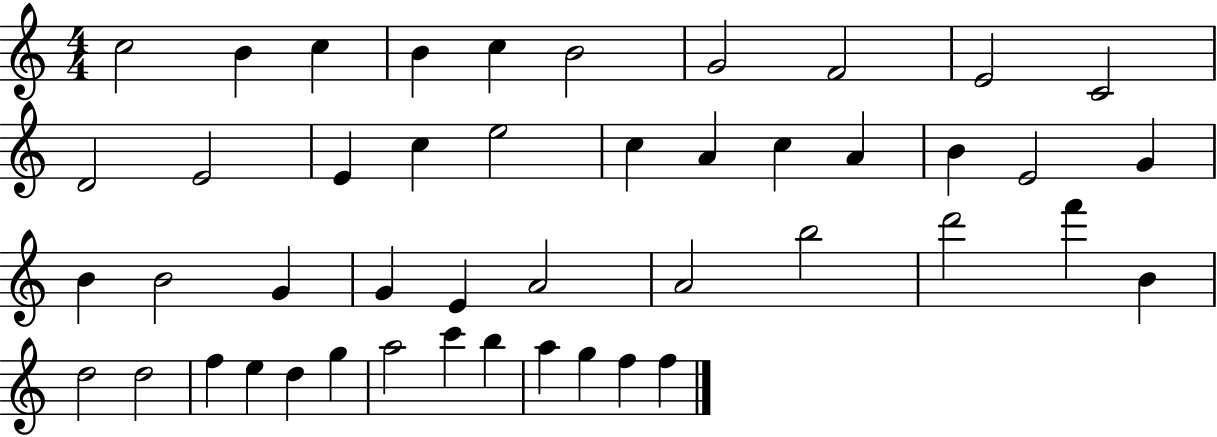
{
  \clef treble
  \numericTimeSignature
  \time 4/4
  \key c \major
  c''2 b'4 c''4 | b'4 c''4 b'2 | g'2 f'2 | e'2 c'2 | \break d'2 e'2 | e'4 c''4 e''2 | c''4 a'4 c''4 a'4 | b'4 e'2 g'4 | \break b'4 b'2 g'4 | g'4 e'4 a'2 | a'2 b''2 | d'''2 f'''4 b'4 | \break d''2 d''2 | f''4 e''4 d''4 g''4 | a''2 c'''4 b''4 | a''4 g''4 f''4 f''4 | \break \bar "|."
}